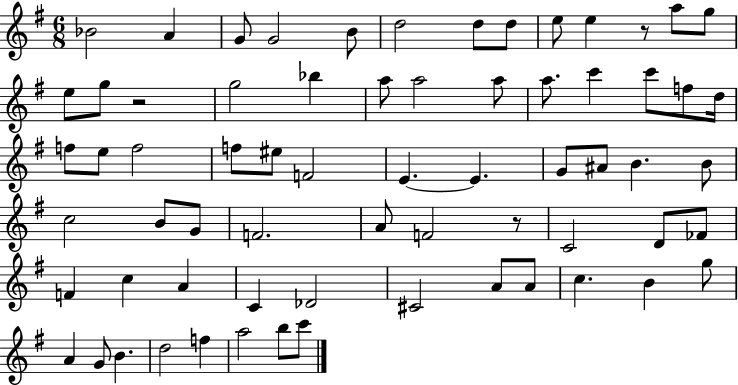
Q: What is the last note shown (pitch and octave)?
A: C6